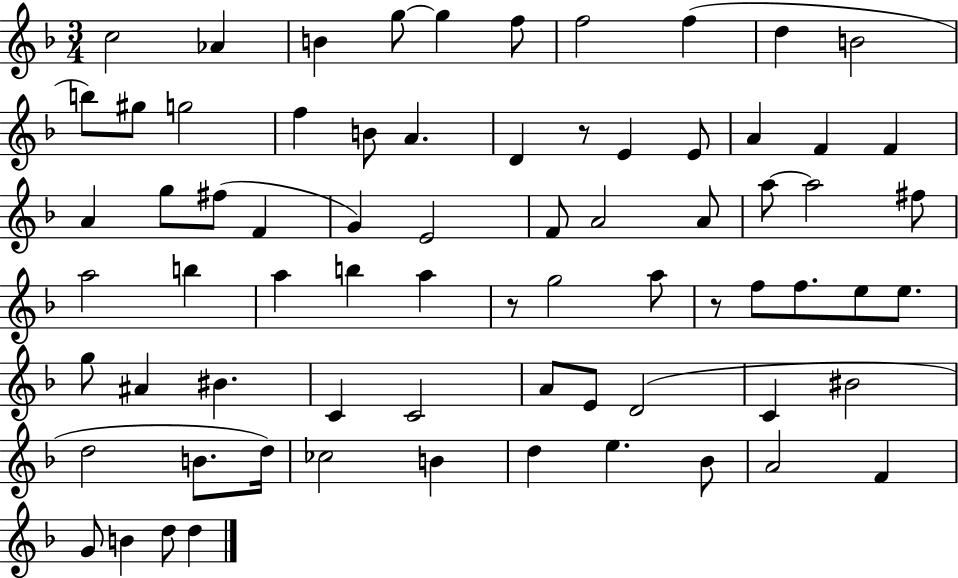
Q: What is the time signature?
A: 3/4